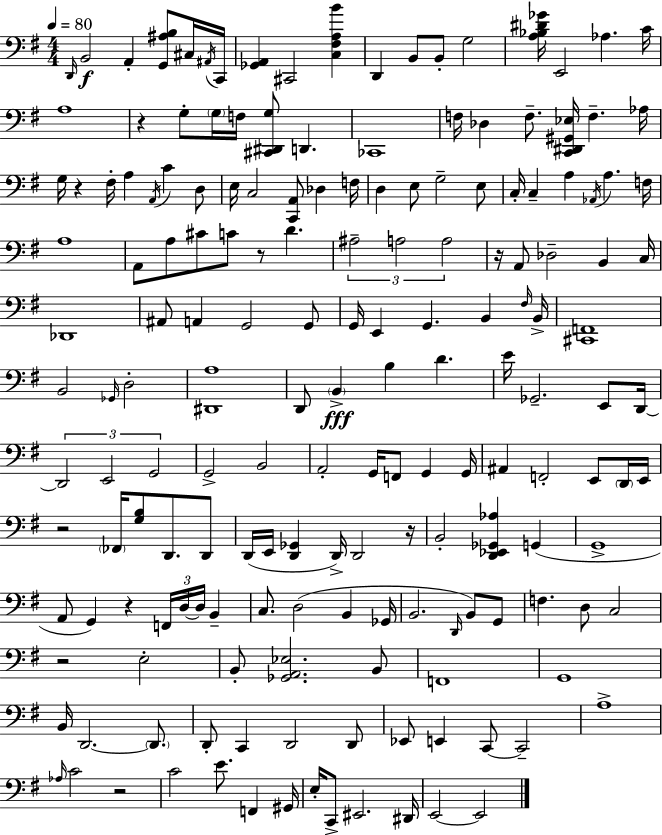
{D2/s} B2/h A2/q [G2,A#3,B3]/e C#3/s {A#2/s} C2/s [Gb2,A2]/q C#2/h [C3,F#3,A3,B4]/q D2/q B2/e B2/e G3/h [A3,Bb3,D#4,Gb4]/s E2/h Ab3/q. C4/s A3/w R/q G3/e G3/s F3/s [C#2,D#2,G3]/e D2/q. Cb2/w F3/s Db3/q F3/e. [C2,D#2,G#2,Eb3]/s F3/q. Ab3/s G3/s R/q F#3/s A3/q {A2/s} C4/q D3/e E3/s C3/h [C2,A2]/e Db3/q F3/s D3/q E3/e G3/h E3/e C3/s C3/q A3/q {Ab2/s} A3/q. F3/s A3/w A2/e A3/e C#4/e C4/e R/e D4/q. 3(A#3/h A3/h A3/h) R/s A2/e Db3/h B2/q C3/s Db2/w A#2/e A2/q G2/h G2/e G2/s E2/q G2/q. B2/q {F#3/s} B2/s [C#2,F2]/w B2/h {Gb2/s} D3/h [D#2,A3]/w D2/e B2/q B3/q D4/q. E4/s Gb2/h. E2/e D2/s 3(D2/h E2/h G2/h) G2/h B2/h A2/h G2/s F2/e G2/q G2/s A#2/q F2/h E2/e D2/s E2/s R/h Fb2/s [G3,B3]/e D2/e. D2/e D2/s E2/s [D2,Gb2]/q D2/s D2/h R/s B2/h [D2,Eb2,Gb2,Ab3]/q G2/q G2/w A2/e G2/q R/q 3(F2/s D3/s D3/s) B2/q C3/e. D3/h B2/q Gb2/s B2/h. {D2/s} B2/e G2/e F3/q. D3/e C3/h R/h E3/h B2/e [Gb2,A2,Eb3]/h. B2/e F2/w G2/w B2/s D2/h. D2/e. D2/e C2/q D2/h D2/e Eb2/e E2/q C2/e C2/h A3/w {Ab3/s} C4/h R/h C4/h E4/e. F2/q G#2/s E3/s C2/e E#2/h. D#2/s E2/h E2/h